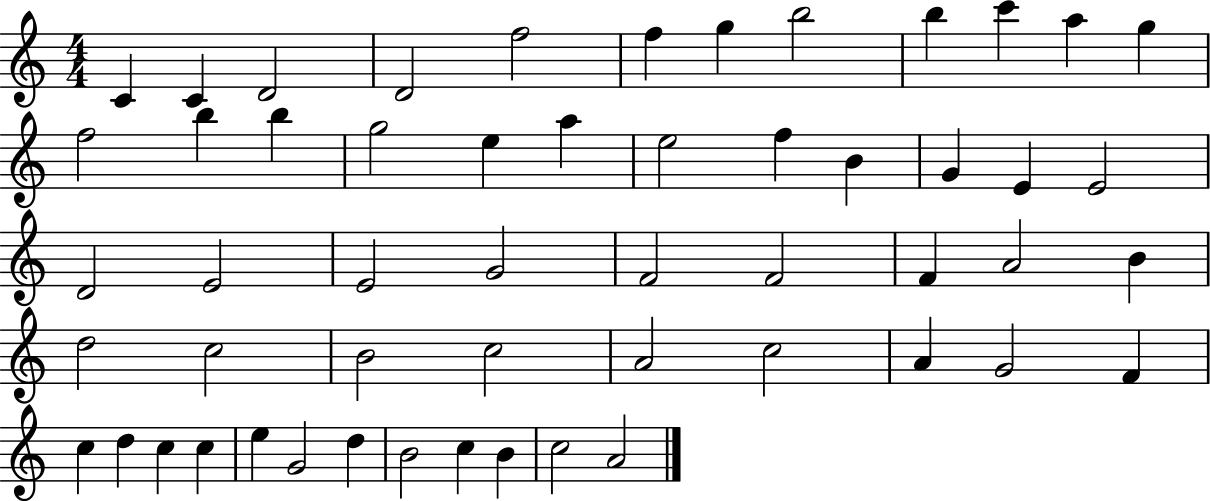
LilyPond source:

{
  \clef treble
  \numericTimeSignature
  \time 4/4
  \key c \major
  c'4 c'4 d'2 | d'2 f''2 | f''4 g''4 b''2 | b''4 c'''4 a''4 g''4 | \break f''2 b''4 b''4 | g''2 e''4 a''4 | e''2 f''4 b'4 | g'4 e'4 e'2 | \break d'2 e'2 | e'2 g'2 | f'2 f'2 | f'4 a'2 b'4 | \break d''2 c''2 | b'2 c''2 | a'2 c''2 | a'4 g'2 f'4 | \break c''4 d''4 c''4 c''4 | e''4 g'2 d''4 | b'2 c''4 b'4 | c''2 a'2 | \break \bar "|."
}